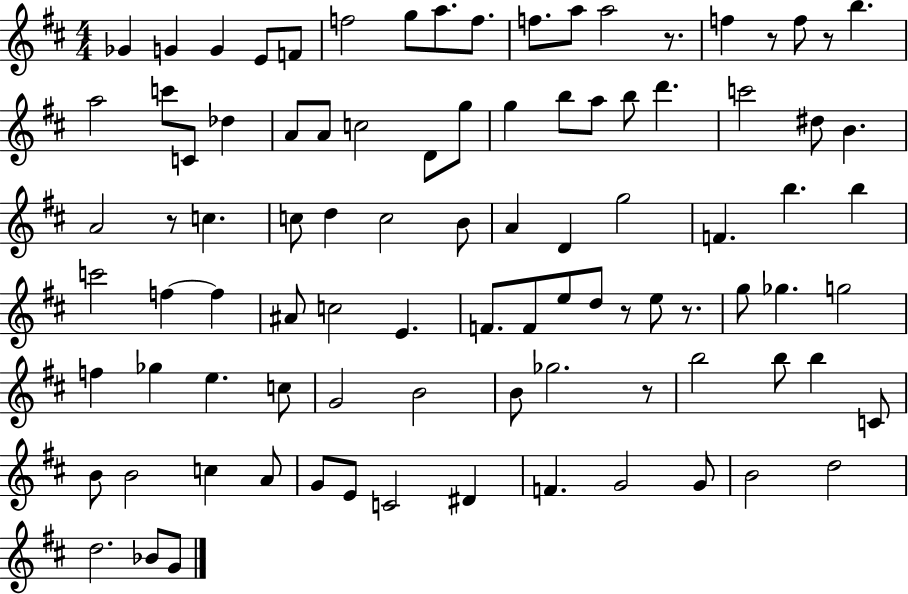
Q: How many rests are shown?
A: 7